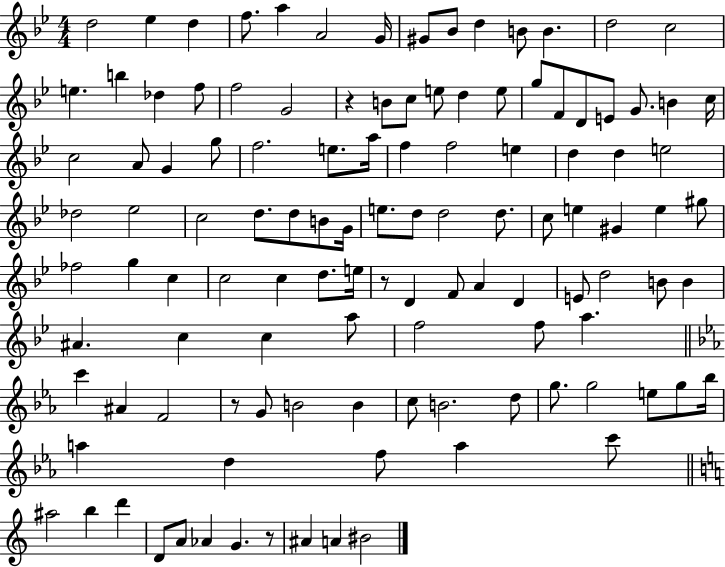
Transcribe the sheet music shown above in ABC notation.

X:1
T:
M:4/4
L:1/8
K:Bb
d4 e2 d2 | f3/2 a2 A4 G/2 | ^G B d2 =B =B3 | d4 c4 |
=e3 =b2 _d2 f | f4 G4 | z2 =B c =e d2 =e | g F D =E G3/2 =B2 c/2 |
c4 A G2 g | f6 =e3/2 a/2 | f2 f4 =e2 | d2 d2 =e4 |
_d4 e4 | c4 d3/2 d =B G/2 | =e3/2 d d4 d3/2 | c =e2 ^G2 =e2 ^g |
_f4 g2 c2 | c4 c2 d3/2 =e/2 | z D2 F A2 D2 | =E d4 =B =B2 |
^A3 c2 c2 =a | f4 f a3 ||
K:Eb
c'2 ^A2 F4 | z G =B4 =B2 | c =B6 d | g3/2 g4 =e g b/2 |
=a2 d2 f =a2 c' ||
K:Am
^a4 b2 d'2 | D A _A2 G3 z | ^A2 =A2 ^B4 |]